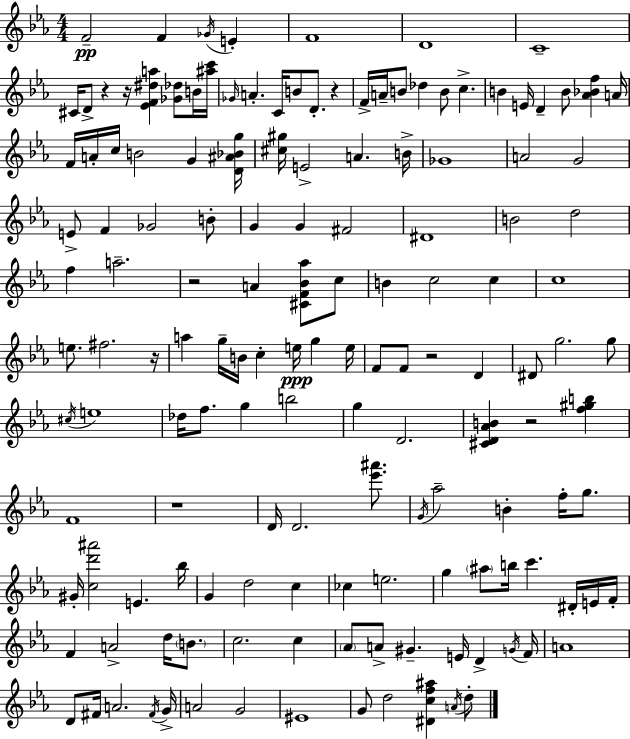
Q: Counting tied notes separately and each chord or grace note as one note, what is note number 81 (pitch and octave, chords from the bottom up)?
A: F5